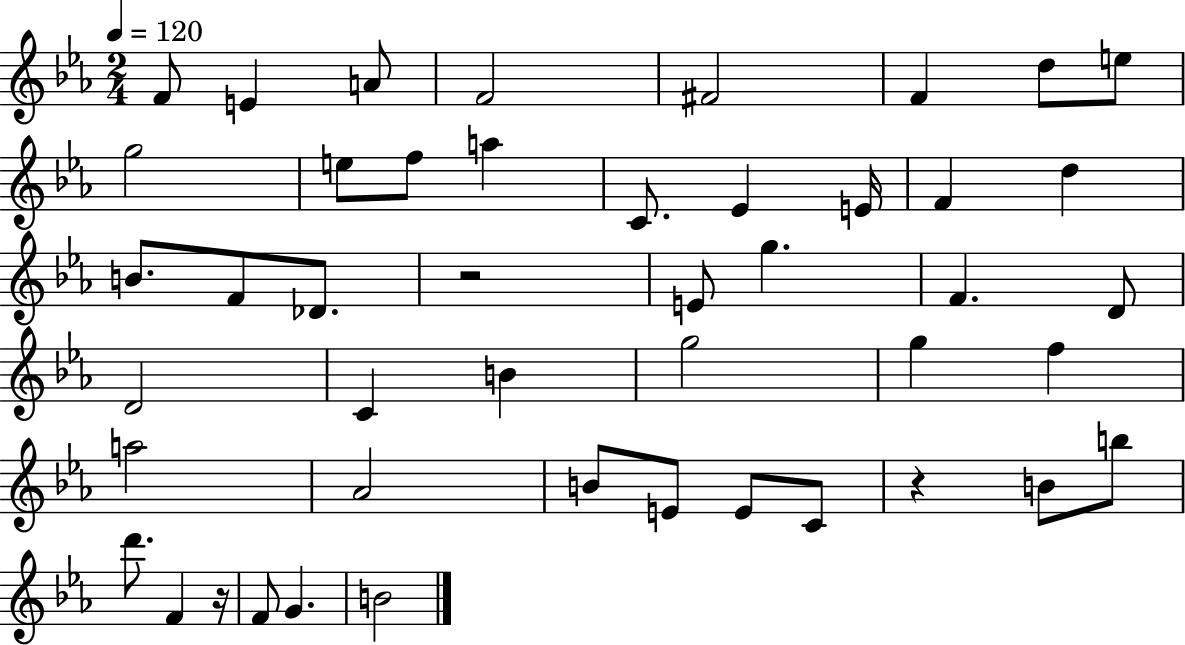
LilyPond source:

{
  \clef treble
  \numericTimeSignature
  \time 2/4
  \key ees \major
  \tempo 4 = 120
  f'8 e'4 a'8 | f'2 | fis'2 | f'4 d''8 e''8 | \break g''2 | e''8 f''8 a''4 | c'8. ees'4 e'16 | f'4 d''4 | \break b'8. f'8 des'8. | r2 | e'8 g''4. | f'4. d'8 | \break d'2 | c'4 b'4 | g''2 | g''4 f''4 | \break a''2 | aes'2 | b'8 e'8 e'8 c'8 | r4 b'8 b''8 | \break d'''8. f'4 r16 | f'8 g'4. | b'2 | \bar "|."
}